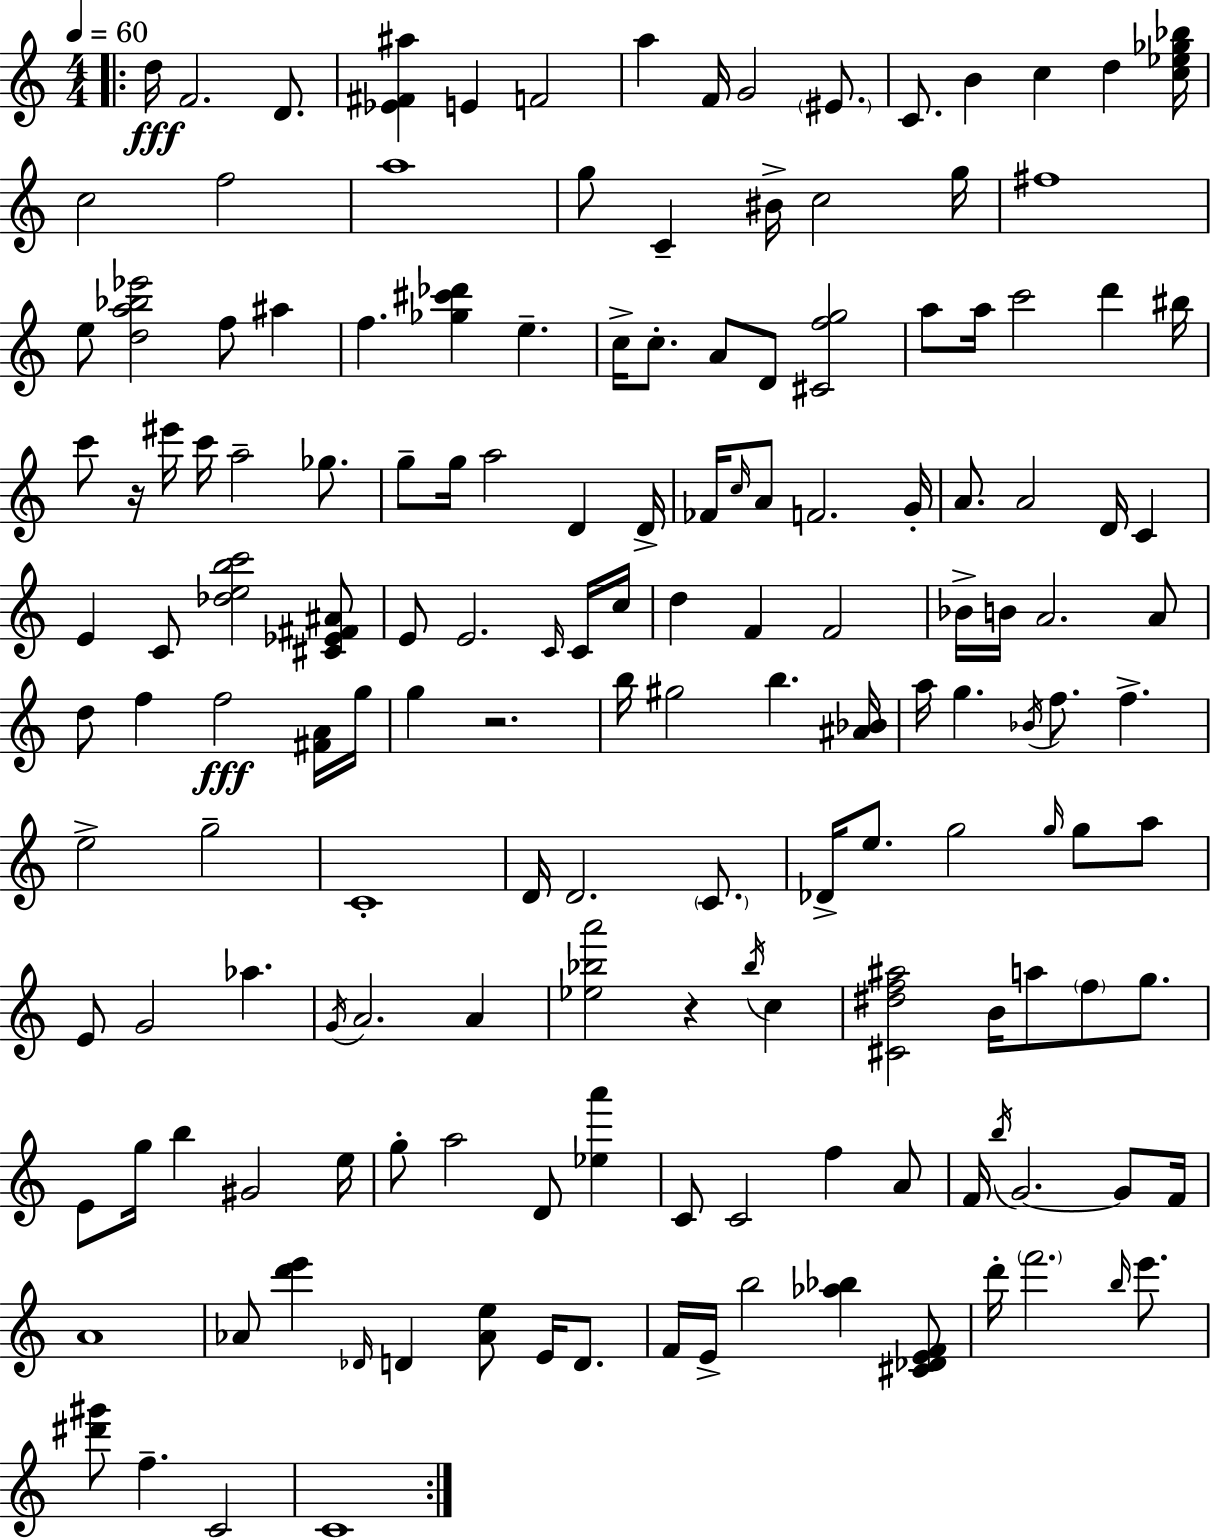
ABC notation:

X:1
T:
M:4/4
L:1/8
Q:1/4=60
K:Am
|: !fff!d/2 F6 D3/2 | [_E^F^a]2 =E2 =F4 | a2 F/2 G4 ^E3/2 | C3/2 B2 c2 d2 [c_e_g_b]/2 |
c4 f4 | a8 | g !tenuto!C2 !accent!^B/2 c4 g/2 | ^f8 |
e [da_b_e']4 f ^a2 | f3 [_g^c'_d']2 !tenuto!e3 | !accent!c/2 .c3/2 A D [^Cfg]4 | a a/2 c'4 d'2 ^b/2 |
c' z/2 ^e'/2 c'/2 !tenuto!a4 _g3/2 | !tenuto!g g/2 a4 D2 !accent!D/2 | _F/2 {c/2} A =F6 .G/2 | A3/2 A4 D/2 C2 |
E2 C [_debc']4 [^C_E^F^A] | E E6 {C/2} C/2 c/2 | d2 F2 F4 | !accent!_B/2 =B/2 A6 A |
d f2 !fff!f4 [^FA]/2 g/2 | g2 z6 | b/2 ^g4 b3 [^A_B]/2 | a/2 g3 {/_B/2} f3/2 !accent!f3 |
!accent!e4 !tenuto!g4 | .C8 | D/2 D6 C3/2 | !accent!_D/2 e3/2 g4 {g/2} g a |
E G4 _a3 | {/G/2} A6 A2 | [_e_ba']4 z2 {/_b/2} c2 | [^C^df^a]4 B/2 =a f g3/2 |
E g/2 b2 ^G4 e/2 | .g a4 D [_ea']2 | C C4 f2 A | F/2 {/b/2} G6- G F/2 |
A8 | _A [d'e']2 {_D/2} =D2 [_Ae] E/2 =D3/2 | F/2 !accent!E/2 b4 [_a_b]2 [^C_DEF] | .d'/2 f'6 {b/2} e'3/2 |
[^d'^g'] !tenuto!f3 C4 | C8 :|